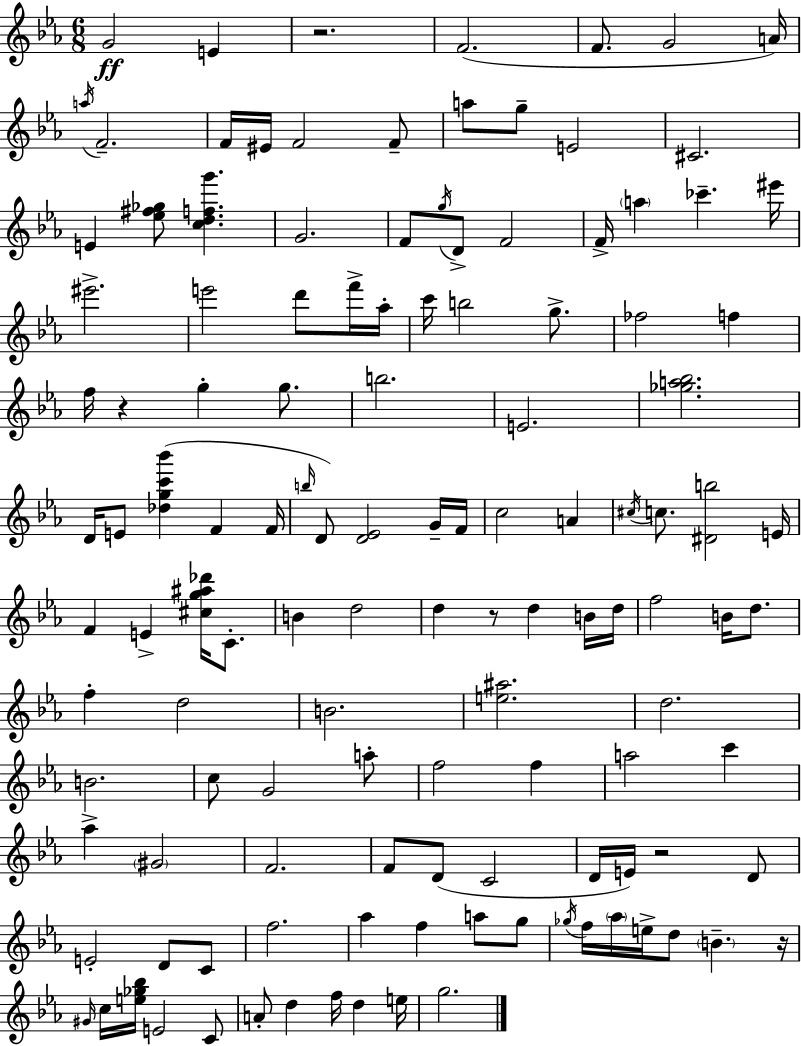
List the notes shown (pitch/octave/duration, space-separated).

G4/h E4/q R/h. F4/h. F4/e. G4/h A4/s {A5/s} F4/h. F4/s E#4/s F4/h F4/e A5/e G5/e E4/h C#4/h. E4/q [Eb5,F#5,Gb5]/e [C5,D5,F5,G6]/q. G4/h. F4/e {G5/s} D4/e F4/h F4/s A5/q Cb6/q. E#6/s E#6/h. E6/h D6/e F6/s Ab5/s C6/s B5/h G5/e. Fb5/h F5/q F5/s R/q G5/q G5/e. B5/h. E4/h. [Gb5,A5,Bb5]/h. D4/s E4/e [Db5,G5,C6,Bb6]/q F4/q F4/s {B5/s} D4/e [D4,Eb4]/h G4/s F4/s C5/h A4/q {C#5/s} C5/e. [D#4,B5]/h E4/s F4/q E4/q [C#5,G5,A#5,Db6]/s C4/e. B4/q D5/h D5/q R/e D5/q B4/s D5/s F5/h B4/s D5/e. F5/q D5/h B4/h. [E5,A#5]/h. D5/h. B4/h. C5/e G4/h A5/e F5/h F5/q A5/h C6/q Ab5/q G#4/h F4/h. F4/e D4/e C4/h D4/s E4/s R/h D4/e E4/h D4/e C4/e F5/h. Ab5/q F5/q A5/e G5/e {Gb5/s} F5/s Ab5/s E5/s D5/e B4/q. R/s {G#4/s} C5/s [E5,Gb5,Bb5]/s E4/h C4/e A4/e D5/q F5/s D5/q E5/s G5/h.